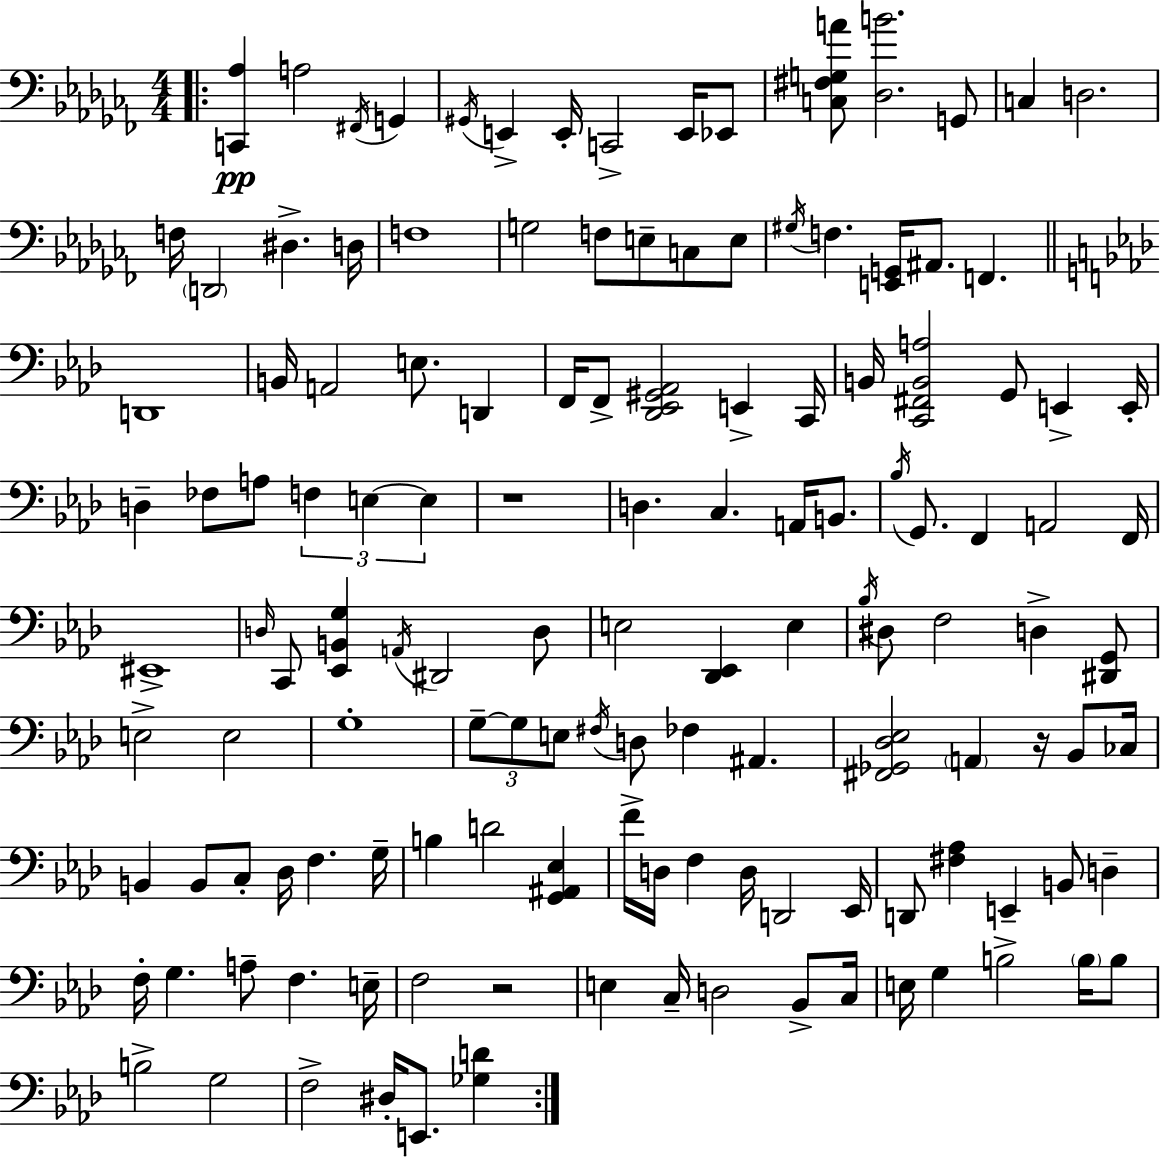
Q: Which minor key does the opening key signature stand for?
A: Ab minor